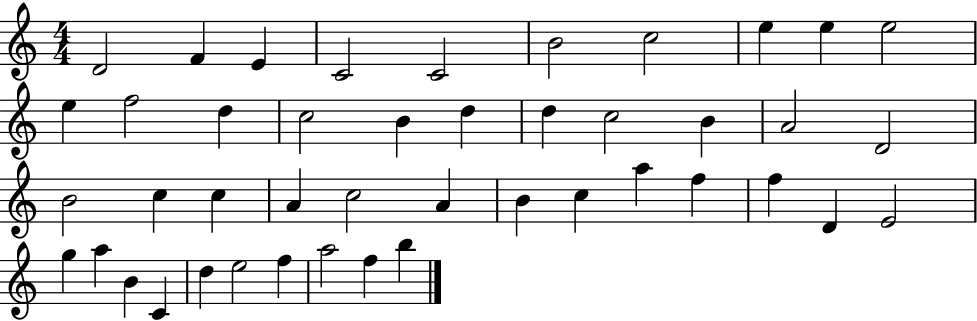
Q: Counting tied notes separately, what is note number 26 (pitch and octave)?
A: C5